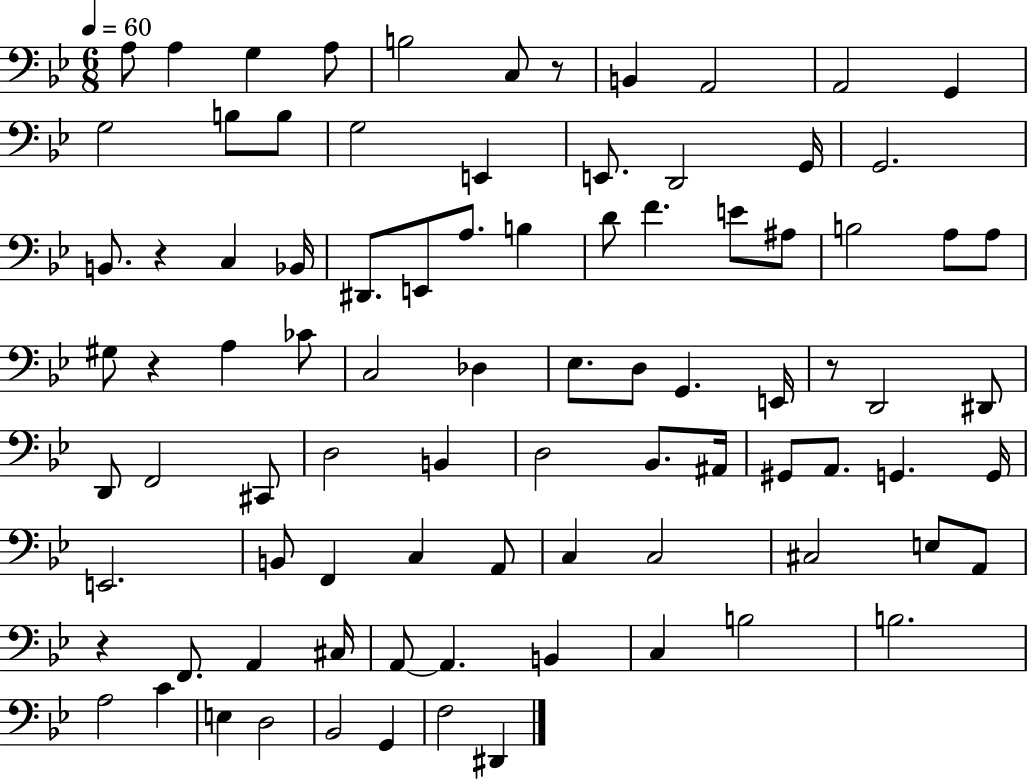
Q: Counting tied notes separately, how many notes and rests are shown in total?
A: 88